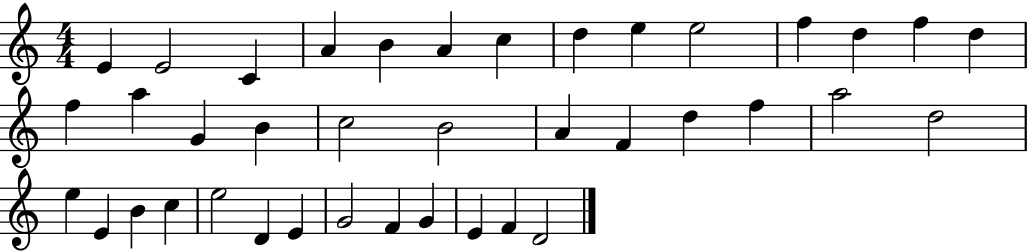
X:1
T:
M:4/4
L:1/8
K:C
E2 E4 C2 | A2 B2 A2 c2 | d2 e2 e4 | f2 d2 f2 d2 |
f2 a2 G2 B2 | c4 B4 | A2 F2 d2 f2 | a4 d4 |
e2 E2 B2 c2 | e4 D2 E2 | G4 F2 G2 | E2 F2 D4 |]